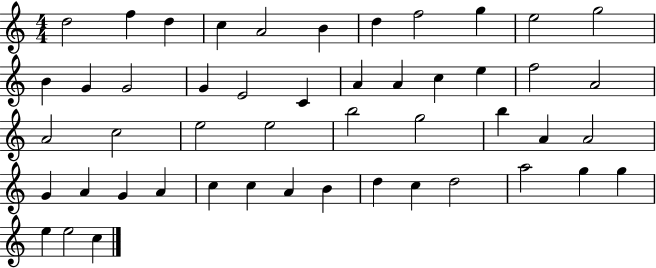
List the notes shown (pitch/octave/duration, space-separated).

D5/h F5/q D5/q C5/q A4/h B4/q D5/q F5/h G5/q E5/h G5/h B4/q G4/q G4/h G4/q E4/h C4/q A4/q A4/q C5/q E5/q F5/h A4/h A4/h C5/h E5/h E5/h B5/h G5/h B5/q A4/q A4/h G4/q A4/q G4/q A4/q C5/q C5/q A4/q B4/q D5/q C5/q D5/h A5/h G5/q G5/q E5/q E5/h C5/q